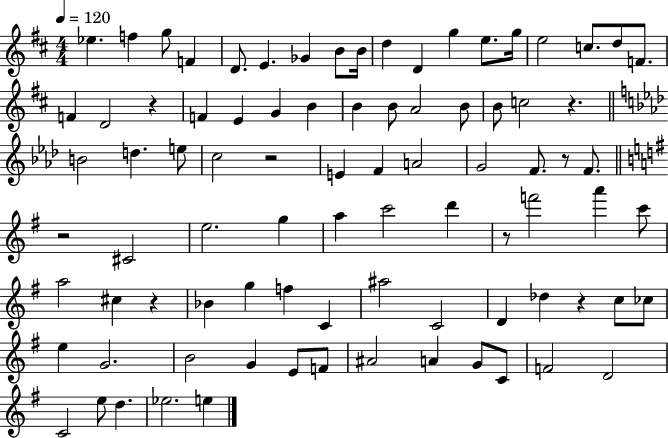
{
  \clef treble
  \numericTimeSignature
  \time 4/4
  \key d \major
  \tempo 4 = 120
  ees''4. f''4 g''8 f'4 | d'8. e'4. ges'4 b'8 b'16 | d''4 d'4 g''4 e''8. g''16 | e''2 c''8. d''8 f'8. | \break f'4 d'2 r4 | f'4 e'4 g'4 b'4 | b'4 b'8 a'2 b'8 | b'8 c''2 r4. | \break \bar "||" \break \key f \minor b'2 d''4. e''8 | c''2 r2 | e'4 f'4 a'2 | g'2 f'8. r8 f'8. | \break \bar "||" \break \key e \minor r2 cis'2 | e''2. g''4 | a''4 c'''2 d'''4 | r8 f'''2 a'''4 c'''8 | \break a''2 cis''4 r4 | bes'4 g''4 f''4 c'4 | ais''2 c'2 | d'4 des''4 r4 c''8 ces''8 | \break e''4 g'2. | b'2 g'4 e'8 f'8 | ais'2 a'4 g'8 c'8 | f'2 d'2 | \break c'2 e''8 d''4. | ees''2. e''4 | \bar "|."
}